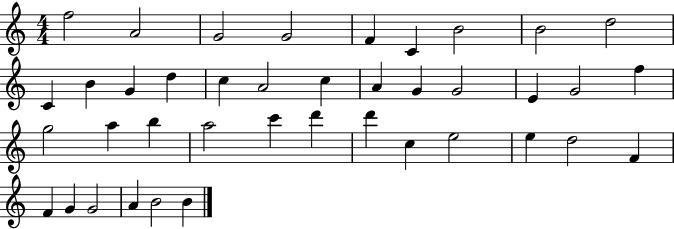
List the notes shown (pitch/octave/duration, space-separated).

F5/h A4/h G4/h G4/h F4/q C4/q B4/h B4/h D5/h C4/q B4/q G4/q D5/q C5/q A4/h C5/q A4/q G4/q G4/h E4/q G4/h F5/q G5/h A5/q B5/q A5/h C6/q D6/q D6/q C5/q E5/h E5/q D5/h F4/q F4/q G4/q G4/h A4/q B4/h B4/q